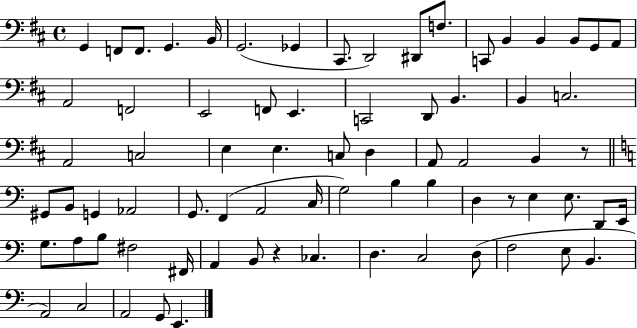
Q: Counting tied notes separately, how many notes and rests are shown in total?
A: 74